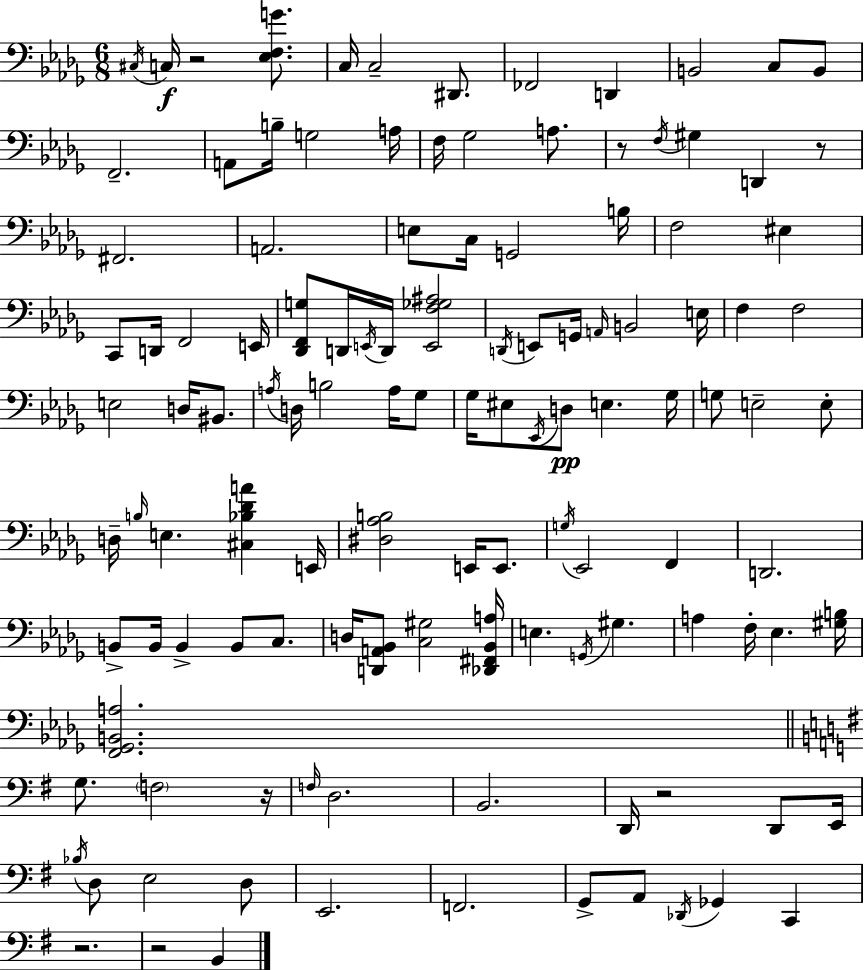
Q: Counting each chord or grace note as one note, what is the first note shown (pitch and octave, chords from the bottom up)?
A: C#3